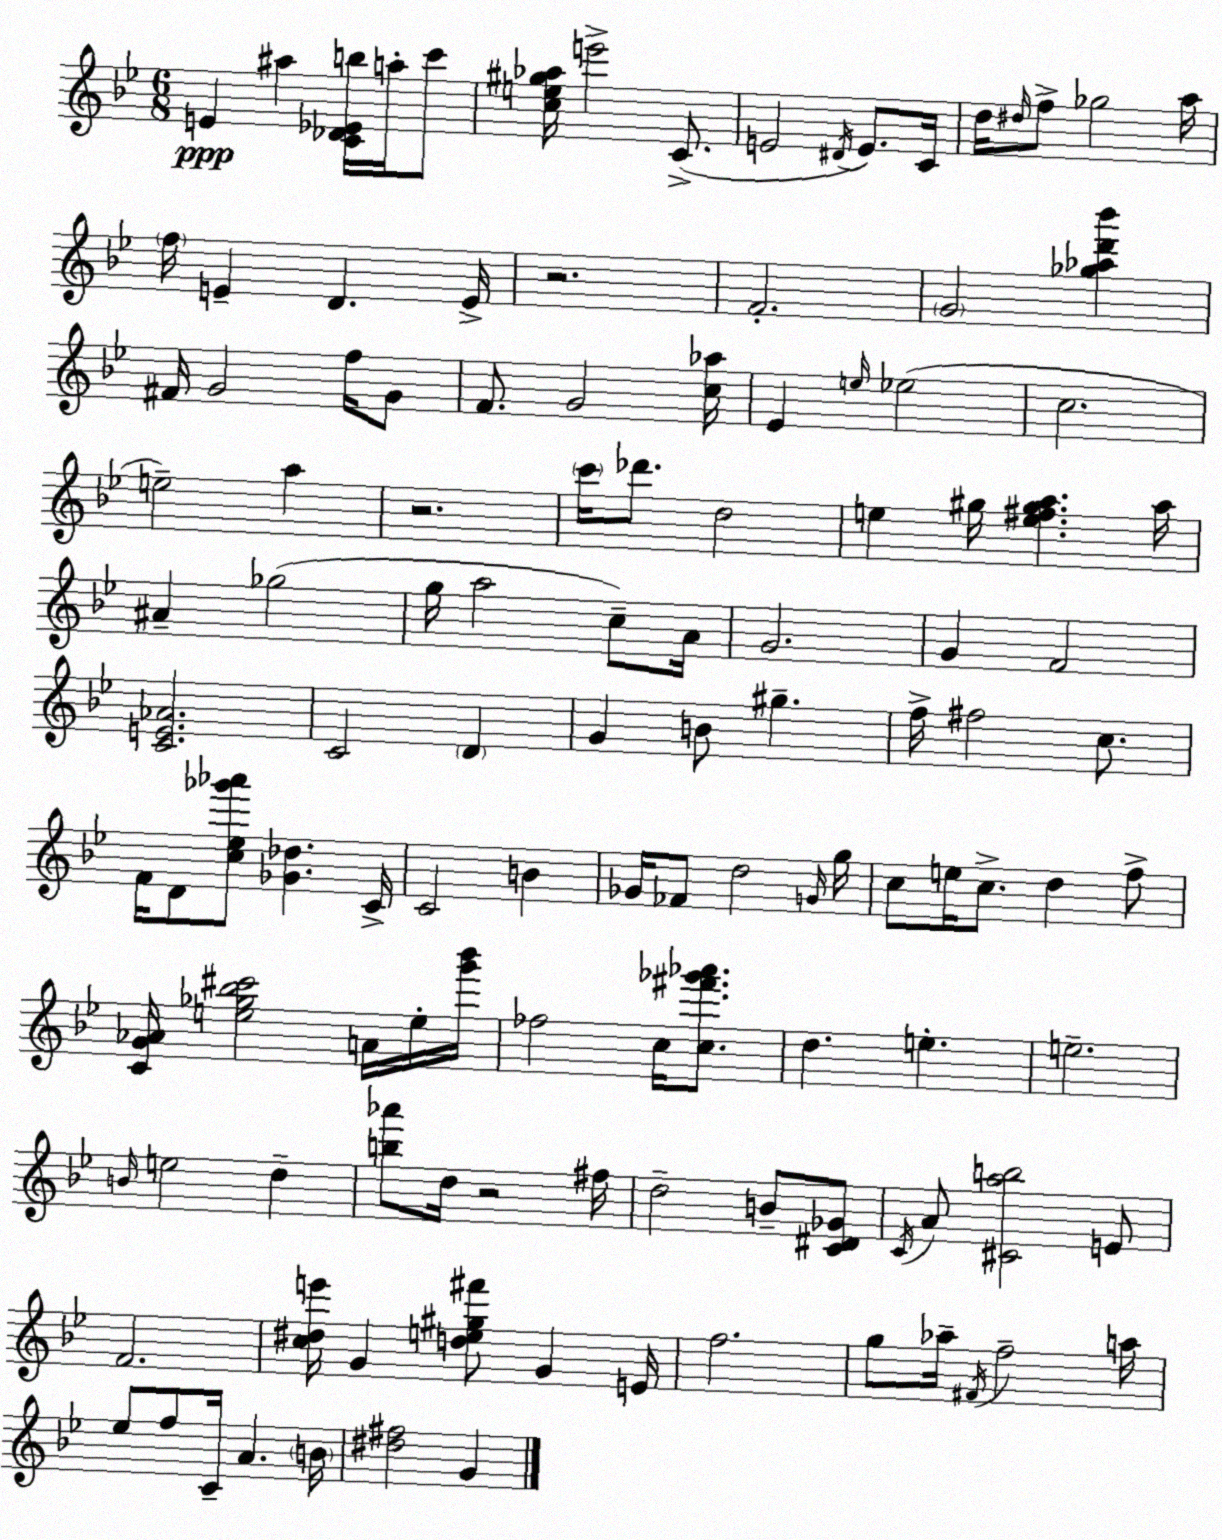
X:1
T:
M:6/8
L:1/8
K:Bb
!ppp!=E2 ^a2 [C_D_E=b]/2 .=a/2 c' | [c=e^g_a]/2 !accent!=e'4 (!accent!C3/2 | =E4 {/^D/2} =E3/2) C/2 | d/2 {^d/2} !accent!f _g4 a/2 |
f/2 !tenuto!=E2 D3 !accent!=E/2 | z6 | .F6 | G4 [_g_ad'b']2 |
^F/2 G4 =f/2 G | F3/2 G4 [c_a]/2 | E2 {=e/2} (_e4 | c6 |
!tenuto!=e4) a2 | z6 | c'/2 _d'3/2 =d4 | =e2 ^g/2 [=e^f^ga]3 a/2 |
!tenuto!^A2 (_g4 | g/2 a4 !tenuto!c) A/2 | G6 | G2 F4 |
[C=E_A]6 | C4 D2 | G2 =B !tenuto!^g3 | !accent!f/2 ^f4 c3/2 |
F/2 D [ce_g'_a'] [_G_d]3 !accent!C/2 | C4 =B2 | _G/2 _F d4 {=G/2} =g/2 | c =e/2 !accent!c3/2 d2 !accent!f |
[CG_A]/2 [=e_gb^c']4 =A/2 .=e/2 [=g'b']/2 | _f4 c/2 [c^f'_g'_a']3/2 | d3 .=e3 | !tenuto!=e6 |
{=B/2} =e4 !tenuto!d2 | [=b_a'] d/2 z4 ^f/2 | !tenuto!d4 !tenuto!=B [C^D_G] | {/C/2} A [^Ca=b]4 =E |
F6 | [c^d=e']/2 G2 [=d=e^g^f'] =G2 =E/2 | f6 | g !tenuto!_a/2 {/^F/2} !tenuto!=f4 =a/2 |
e f !tenuto!C/2 A3 =B/2 | [^d^f]4 G2 |]